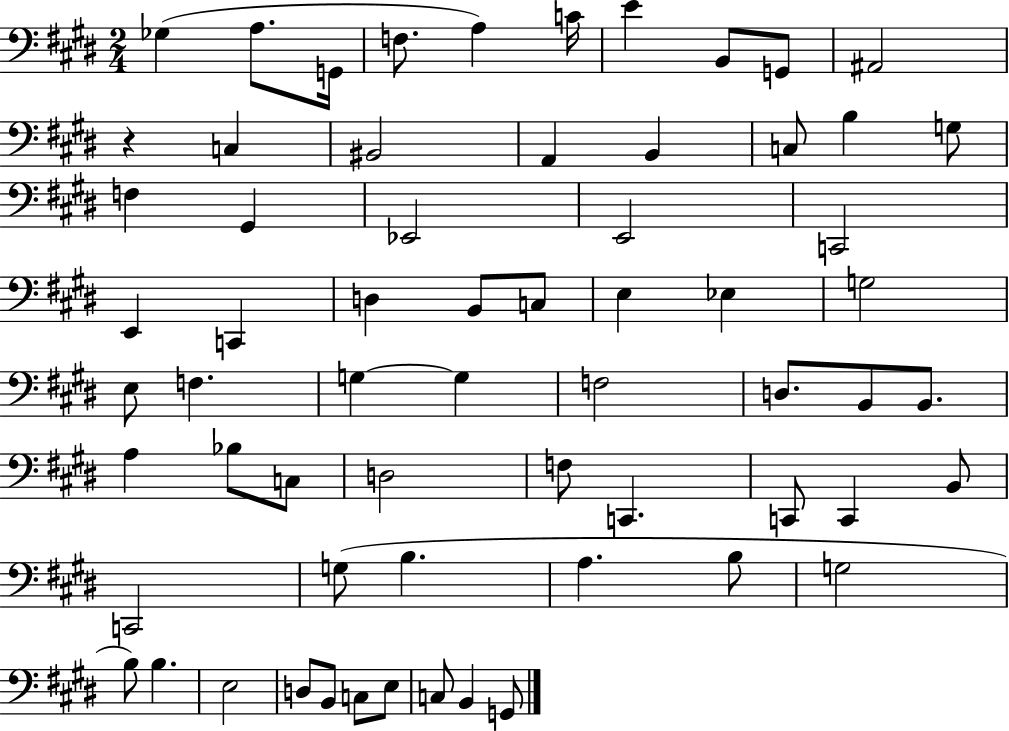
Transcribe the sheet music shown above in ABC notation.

X:1
T:
M:2/4
L:1/8
K:E clef=bass
(_G,2 A,3/2 =G,,/2 | =F,3/2 A,2) =C/2 | E2 B,, =G,, | ^A,,4 |
z2 =C,2 | ^B,,4 | A,,2 B,,2 | =C, B,2 =G, |
=F,2 G,,2 | _E,,4 | E,,4 | =C,,4 |
E,,2 =C,,2 | =D,2 B,, =C, | E,2 _E,2 | =G,4 |
E, =F,3 | =G,2- =G,2 | =F,4 | =D,3/2 B,, B,,3/2 |
A,2 _B, =C, | =D,4 | =F, =C,,3 | =C,, =C,,2 B,, |
=C,,4 | (=G, B,3 | A,3 B, | =G,4 |
B,) B,3 | E,4 | =D, B,, =C, E, | =C, B,,2 =G,, |]